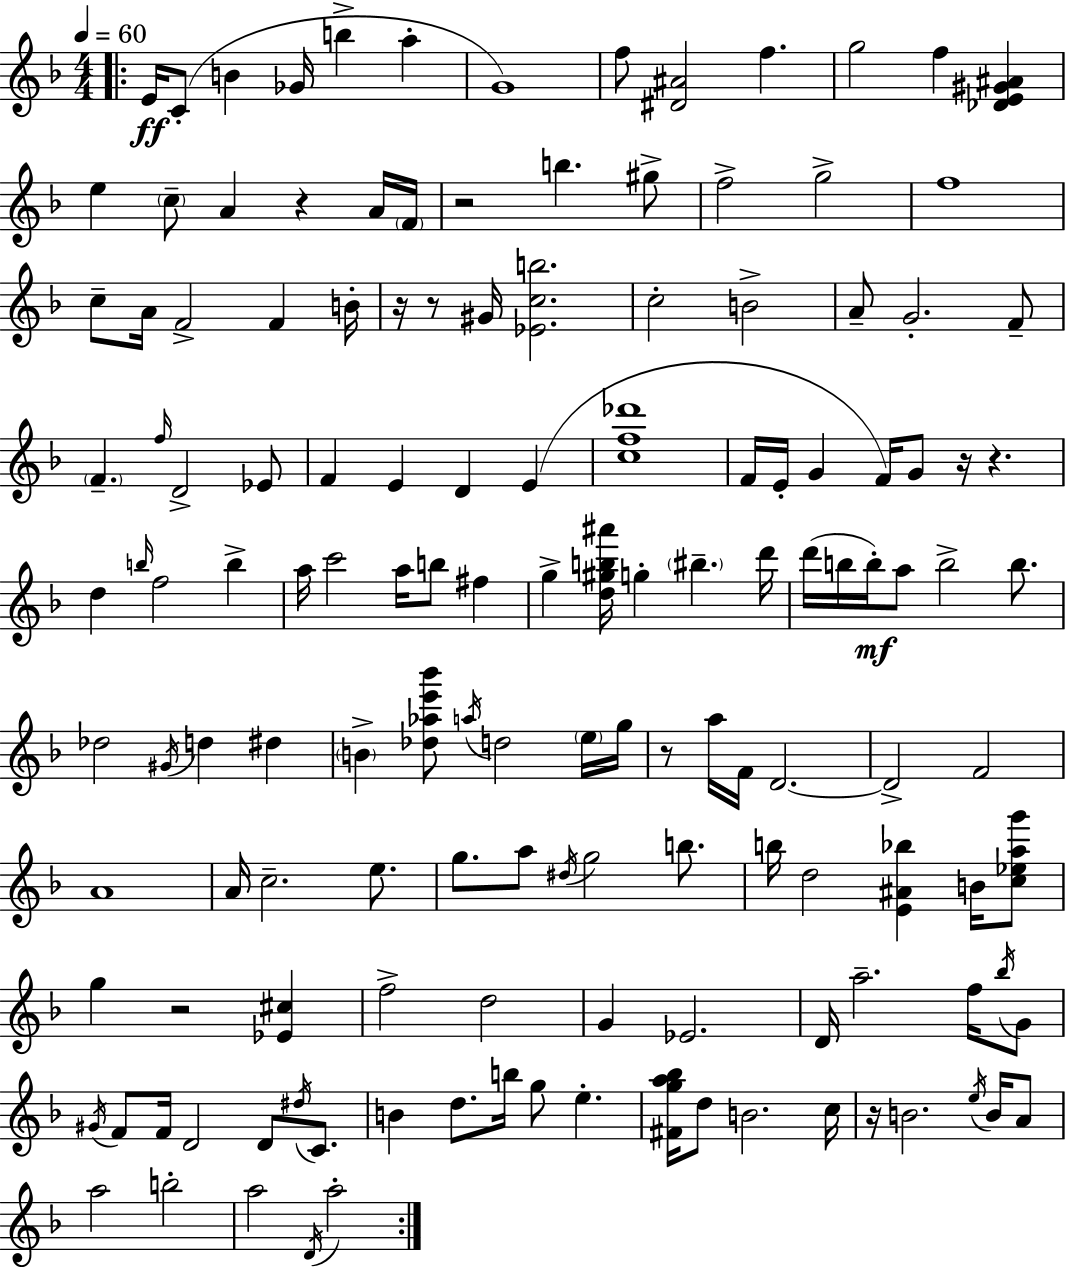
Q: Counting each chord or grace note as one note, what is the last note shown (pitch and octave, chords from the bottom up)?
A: A5